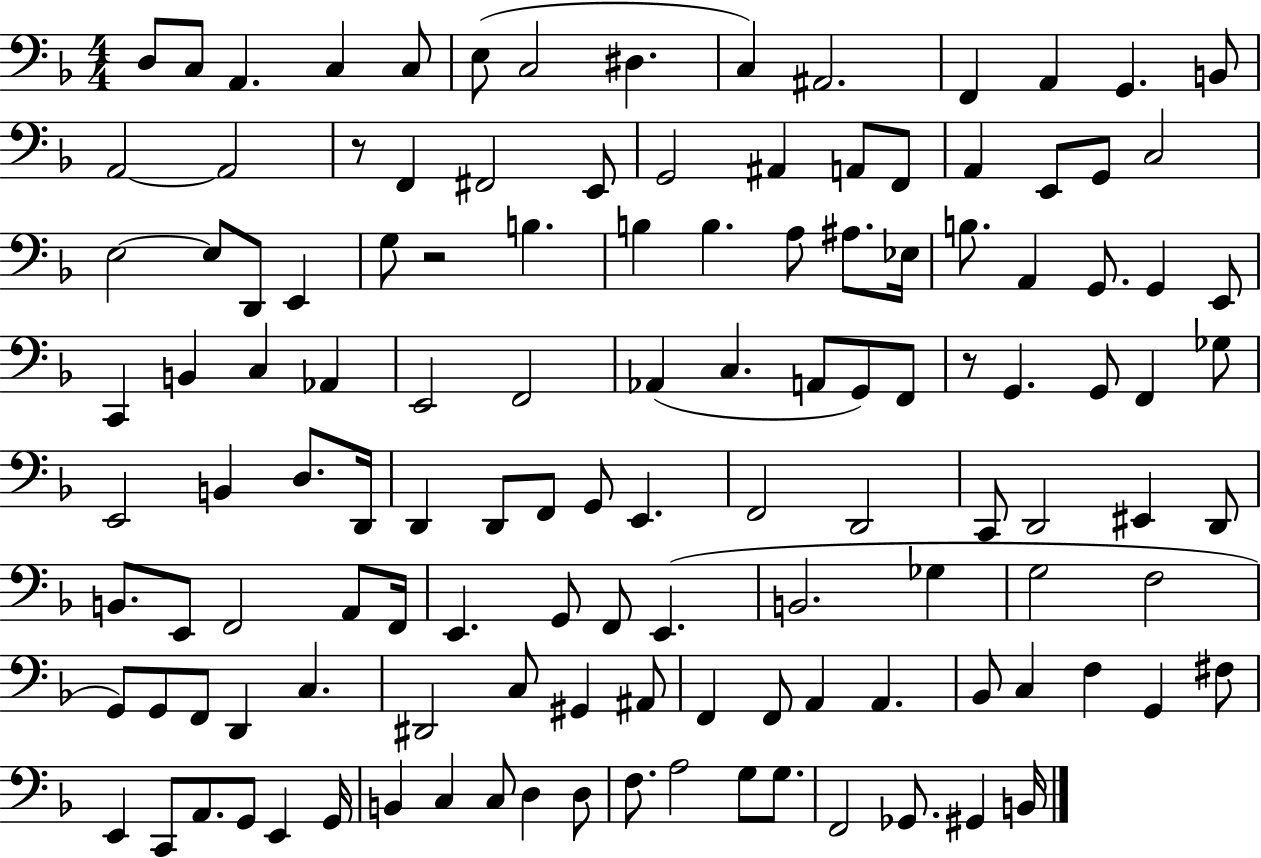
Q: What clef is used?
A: bass